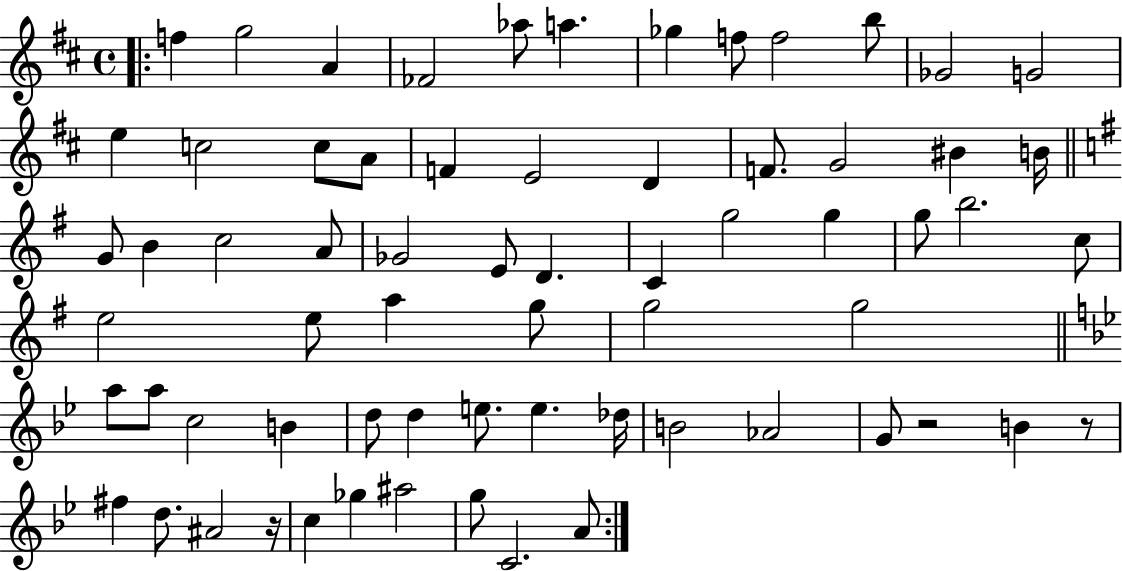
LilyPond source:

{
  \clef treble
  \time 4/4
  \defaultTimeSignature
  \key d \major
  \repeat volta 2 { \bar ".|:" f''4 g''2 a'4 | fes'2 aes''8 a''4. | ges''4 f''8 f''2 b''8 | ges'2 g'2 | \break e''4 c''2 c''8 a'8 | f'4 e'2 d'4 | f'8. g'2 bis'4 b'16 | \bar "||" \break \key g \major g'8 b'4 c''2 a'8 | ges'2 e'8 d'4. | c'4 g''2 g''4 | g''8 b''2. c''8 | \break e''2 e''8 a''4 g''8 | g''2 g''2 | \bar "||" \break \key bes \major a''8 a''8 c''2 b'4 | d''8 d''4 e''8. e''4. des''16 | b'2 aes'2 | g'8 r2 b'4 r8 | \break fis''4 d''8. ais'2 r16 | c''4 ges''4 ais''2 | g''8 c'2. a'8 | }
}